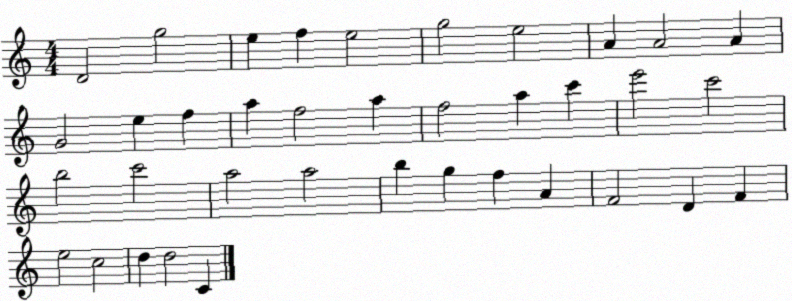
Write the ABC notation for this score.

X:1
T:
M:4/4
L:1/8
K:C
D4 g4 | e2 f2 e4 | g4 e4 | A2 A4 A2 |
G4 e2 f2 | a2 f4 a2 | f4 a2 c'2 | e'4 c'4 |
b4 c'4 | a4 a4 | b2 g2 f2 A2 | F4 D2 F2 |
e4 c4 | d2 d4 C2 |]